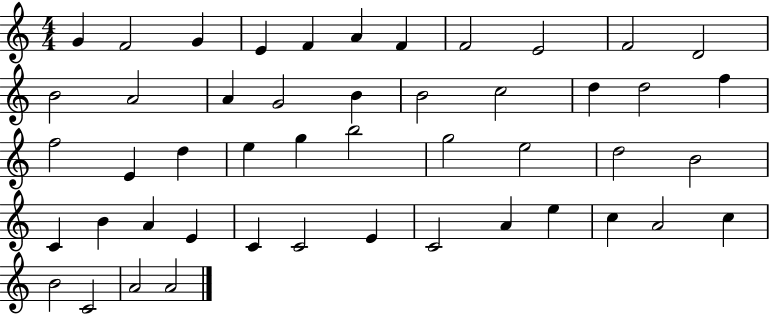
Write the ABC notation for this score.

X:1
T:
M:4/4
L:1/8
K:C
G2 F4 G2 | E2 F2 A2 F2 | F4 E4 | F4 D4 |
B4 A4 | A2 G4 B2 | B4 c4 | d2 d4 f2 |
f4 E2 d2 | e2 g2 b4 | g4 e4 | d4 B4 |
C2 B2 A2 E2 | C2 C4 E2 | C4 A2 e2 | c2 A4 c2 |
B4 C4 | A4 A4 |]